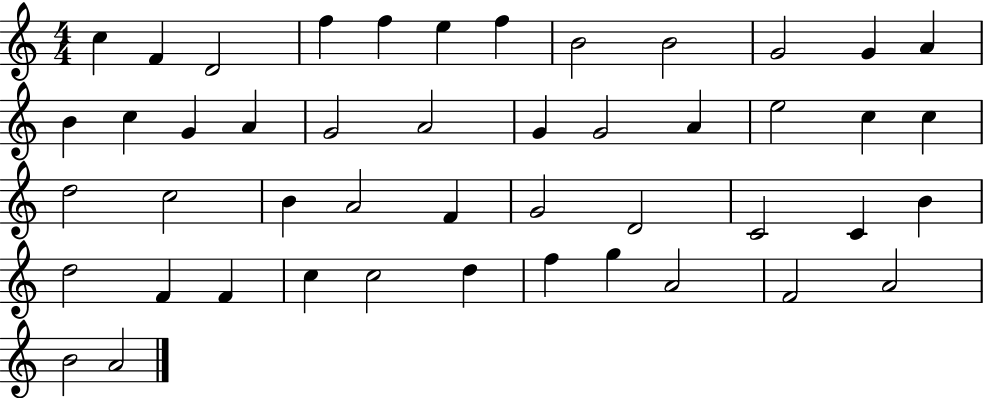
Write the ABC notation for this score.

X:1
T:
M:4/4
L:1/8
K:C
c2 F2 D4 | f2 f2 e2 f2 | B4 B4 | G4 G2 A2 |
B2 c2 G2 A2 | G4 A4 | G2 G4 A2 | e4 c2 c2 |
d4 c4 | B2 A4 F2 | G4 D4 | C4 C2 B2 |
d4 F2 F2 | c2 c4 d2 | f2 g2 A4 | F4 A4 |
B4 A4 |]